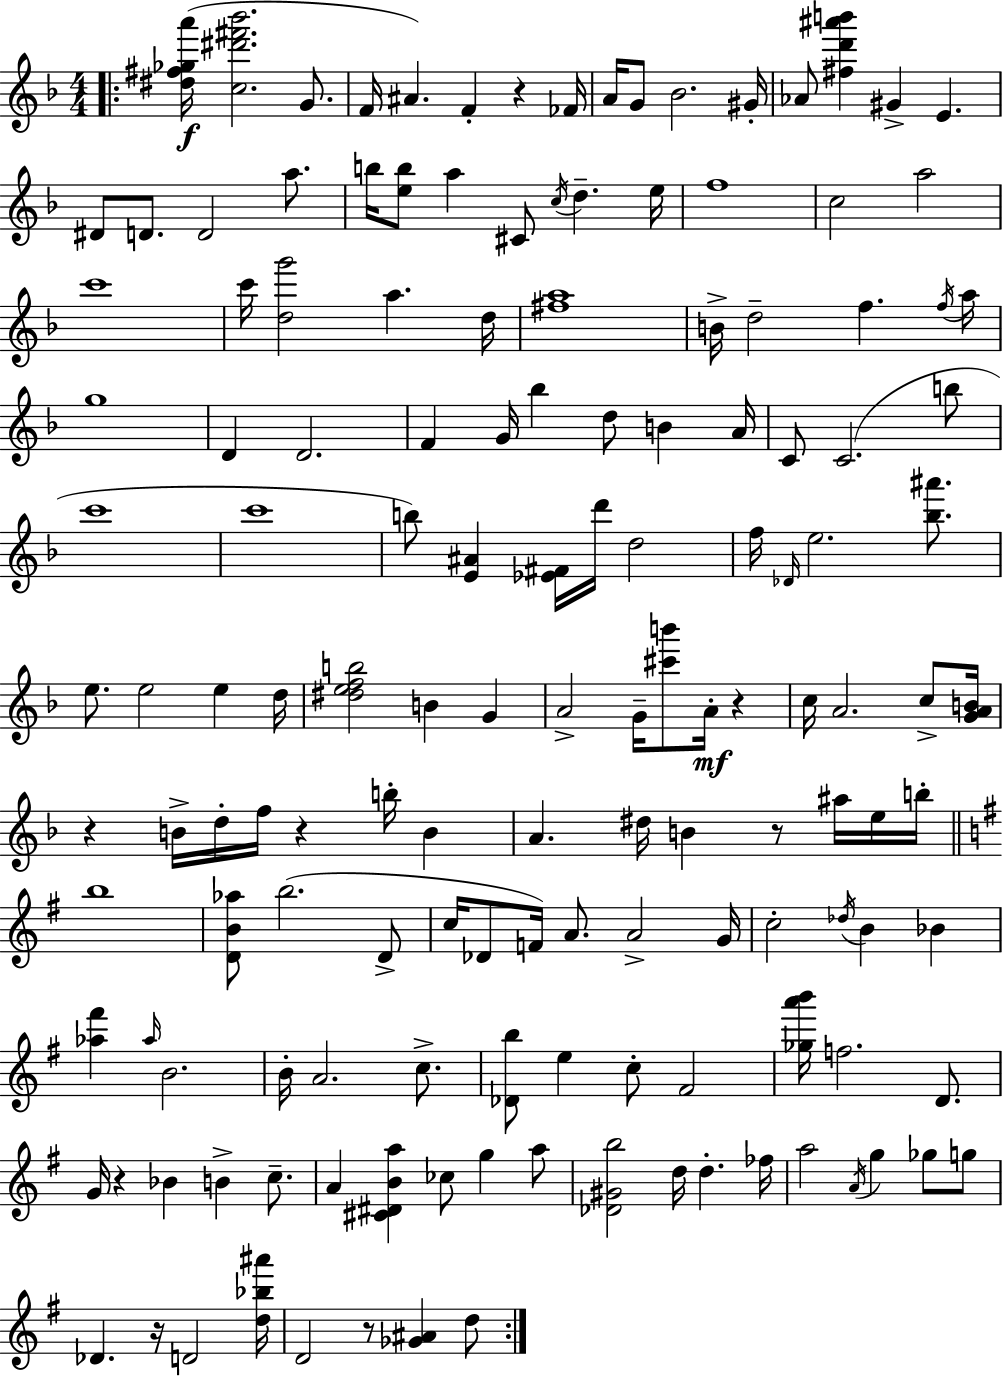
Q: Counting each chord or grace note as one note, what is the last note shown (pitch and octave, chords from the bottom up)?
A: D5